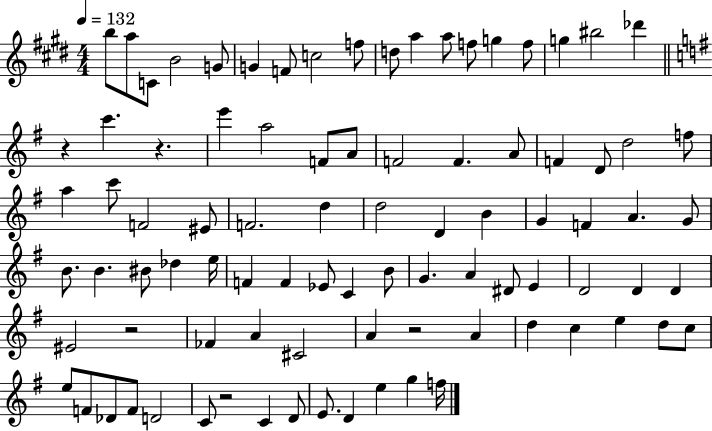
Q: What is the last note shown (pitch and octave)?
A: F5